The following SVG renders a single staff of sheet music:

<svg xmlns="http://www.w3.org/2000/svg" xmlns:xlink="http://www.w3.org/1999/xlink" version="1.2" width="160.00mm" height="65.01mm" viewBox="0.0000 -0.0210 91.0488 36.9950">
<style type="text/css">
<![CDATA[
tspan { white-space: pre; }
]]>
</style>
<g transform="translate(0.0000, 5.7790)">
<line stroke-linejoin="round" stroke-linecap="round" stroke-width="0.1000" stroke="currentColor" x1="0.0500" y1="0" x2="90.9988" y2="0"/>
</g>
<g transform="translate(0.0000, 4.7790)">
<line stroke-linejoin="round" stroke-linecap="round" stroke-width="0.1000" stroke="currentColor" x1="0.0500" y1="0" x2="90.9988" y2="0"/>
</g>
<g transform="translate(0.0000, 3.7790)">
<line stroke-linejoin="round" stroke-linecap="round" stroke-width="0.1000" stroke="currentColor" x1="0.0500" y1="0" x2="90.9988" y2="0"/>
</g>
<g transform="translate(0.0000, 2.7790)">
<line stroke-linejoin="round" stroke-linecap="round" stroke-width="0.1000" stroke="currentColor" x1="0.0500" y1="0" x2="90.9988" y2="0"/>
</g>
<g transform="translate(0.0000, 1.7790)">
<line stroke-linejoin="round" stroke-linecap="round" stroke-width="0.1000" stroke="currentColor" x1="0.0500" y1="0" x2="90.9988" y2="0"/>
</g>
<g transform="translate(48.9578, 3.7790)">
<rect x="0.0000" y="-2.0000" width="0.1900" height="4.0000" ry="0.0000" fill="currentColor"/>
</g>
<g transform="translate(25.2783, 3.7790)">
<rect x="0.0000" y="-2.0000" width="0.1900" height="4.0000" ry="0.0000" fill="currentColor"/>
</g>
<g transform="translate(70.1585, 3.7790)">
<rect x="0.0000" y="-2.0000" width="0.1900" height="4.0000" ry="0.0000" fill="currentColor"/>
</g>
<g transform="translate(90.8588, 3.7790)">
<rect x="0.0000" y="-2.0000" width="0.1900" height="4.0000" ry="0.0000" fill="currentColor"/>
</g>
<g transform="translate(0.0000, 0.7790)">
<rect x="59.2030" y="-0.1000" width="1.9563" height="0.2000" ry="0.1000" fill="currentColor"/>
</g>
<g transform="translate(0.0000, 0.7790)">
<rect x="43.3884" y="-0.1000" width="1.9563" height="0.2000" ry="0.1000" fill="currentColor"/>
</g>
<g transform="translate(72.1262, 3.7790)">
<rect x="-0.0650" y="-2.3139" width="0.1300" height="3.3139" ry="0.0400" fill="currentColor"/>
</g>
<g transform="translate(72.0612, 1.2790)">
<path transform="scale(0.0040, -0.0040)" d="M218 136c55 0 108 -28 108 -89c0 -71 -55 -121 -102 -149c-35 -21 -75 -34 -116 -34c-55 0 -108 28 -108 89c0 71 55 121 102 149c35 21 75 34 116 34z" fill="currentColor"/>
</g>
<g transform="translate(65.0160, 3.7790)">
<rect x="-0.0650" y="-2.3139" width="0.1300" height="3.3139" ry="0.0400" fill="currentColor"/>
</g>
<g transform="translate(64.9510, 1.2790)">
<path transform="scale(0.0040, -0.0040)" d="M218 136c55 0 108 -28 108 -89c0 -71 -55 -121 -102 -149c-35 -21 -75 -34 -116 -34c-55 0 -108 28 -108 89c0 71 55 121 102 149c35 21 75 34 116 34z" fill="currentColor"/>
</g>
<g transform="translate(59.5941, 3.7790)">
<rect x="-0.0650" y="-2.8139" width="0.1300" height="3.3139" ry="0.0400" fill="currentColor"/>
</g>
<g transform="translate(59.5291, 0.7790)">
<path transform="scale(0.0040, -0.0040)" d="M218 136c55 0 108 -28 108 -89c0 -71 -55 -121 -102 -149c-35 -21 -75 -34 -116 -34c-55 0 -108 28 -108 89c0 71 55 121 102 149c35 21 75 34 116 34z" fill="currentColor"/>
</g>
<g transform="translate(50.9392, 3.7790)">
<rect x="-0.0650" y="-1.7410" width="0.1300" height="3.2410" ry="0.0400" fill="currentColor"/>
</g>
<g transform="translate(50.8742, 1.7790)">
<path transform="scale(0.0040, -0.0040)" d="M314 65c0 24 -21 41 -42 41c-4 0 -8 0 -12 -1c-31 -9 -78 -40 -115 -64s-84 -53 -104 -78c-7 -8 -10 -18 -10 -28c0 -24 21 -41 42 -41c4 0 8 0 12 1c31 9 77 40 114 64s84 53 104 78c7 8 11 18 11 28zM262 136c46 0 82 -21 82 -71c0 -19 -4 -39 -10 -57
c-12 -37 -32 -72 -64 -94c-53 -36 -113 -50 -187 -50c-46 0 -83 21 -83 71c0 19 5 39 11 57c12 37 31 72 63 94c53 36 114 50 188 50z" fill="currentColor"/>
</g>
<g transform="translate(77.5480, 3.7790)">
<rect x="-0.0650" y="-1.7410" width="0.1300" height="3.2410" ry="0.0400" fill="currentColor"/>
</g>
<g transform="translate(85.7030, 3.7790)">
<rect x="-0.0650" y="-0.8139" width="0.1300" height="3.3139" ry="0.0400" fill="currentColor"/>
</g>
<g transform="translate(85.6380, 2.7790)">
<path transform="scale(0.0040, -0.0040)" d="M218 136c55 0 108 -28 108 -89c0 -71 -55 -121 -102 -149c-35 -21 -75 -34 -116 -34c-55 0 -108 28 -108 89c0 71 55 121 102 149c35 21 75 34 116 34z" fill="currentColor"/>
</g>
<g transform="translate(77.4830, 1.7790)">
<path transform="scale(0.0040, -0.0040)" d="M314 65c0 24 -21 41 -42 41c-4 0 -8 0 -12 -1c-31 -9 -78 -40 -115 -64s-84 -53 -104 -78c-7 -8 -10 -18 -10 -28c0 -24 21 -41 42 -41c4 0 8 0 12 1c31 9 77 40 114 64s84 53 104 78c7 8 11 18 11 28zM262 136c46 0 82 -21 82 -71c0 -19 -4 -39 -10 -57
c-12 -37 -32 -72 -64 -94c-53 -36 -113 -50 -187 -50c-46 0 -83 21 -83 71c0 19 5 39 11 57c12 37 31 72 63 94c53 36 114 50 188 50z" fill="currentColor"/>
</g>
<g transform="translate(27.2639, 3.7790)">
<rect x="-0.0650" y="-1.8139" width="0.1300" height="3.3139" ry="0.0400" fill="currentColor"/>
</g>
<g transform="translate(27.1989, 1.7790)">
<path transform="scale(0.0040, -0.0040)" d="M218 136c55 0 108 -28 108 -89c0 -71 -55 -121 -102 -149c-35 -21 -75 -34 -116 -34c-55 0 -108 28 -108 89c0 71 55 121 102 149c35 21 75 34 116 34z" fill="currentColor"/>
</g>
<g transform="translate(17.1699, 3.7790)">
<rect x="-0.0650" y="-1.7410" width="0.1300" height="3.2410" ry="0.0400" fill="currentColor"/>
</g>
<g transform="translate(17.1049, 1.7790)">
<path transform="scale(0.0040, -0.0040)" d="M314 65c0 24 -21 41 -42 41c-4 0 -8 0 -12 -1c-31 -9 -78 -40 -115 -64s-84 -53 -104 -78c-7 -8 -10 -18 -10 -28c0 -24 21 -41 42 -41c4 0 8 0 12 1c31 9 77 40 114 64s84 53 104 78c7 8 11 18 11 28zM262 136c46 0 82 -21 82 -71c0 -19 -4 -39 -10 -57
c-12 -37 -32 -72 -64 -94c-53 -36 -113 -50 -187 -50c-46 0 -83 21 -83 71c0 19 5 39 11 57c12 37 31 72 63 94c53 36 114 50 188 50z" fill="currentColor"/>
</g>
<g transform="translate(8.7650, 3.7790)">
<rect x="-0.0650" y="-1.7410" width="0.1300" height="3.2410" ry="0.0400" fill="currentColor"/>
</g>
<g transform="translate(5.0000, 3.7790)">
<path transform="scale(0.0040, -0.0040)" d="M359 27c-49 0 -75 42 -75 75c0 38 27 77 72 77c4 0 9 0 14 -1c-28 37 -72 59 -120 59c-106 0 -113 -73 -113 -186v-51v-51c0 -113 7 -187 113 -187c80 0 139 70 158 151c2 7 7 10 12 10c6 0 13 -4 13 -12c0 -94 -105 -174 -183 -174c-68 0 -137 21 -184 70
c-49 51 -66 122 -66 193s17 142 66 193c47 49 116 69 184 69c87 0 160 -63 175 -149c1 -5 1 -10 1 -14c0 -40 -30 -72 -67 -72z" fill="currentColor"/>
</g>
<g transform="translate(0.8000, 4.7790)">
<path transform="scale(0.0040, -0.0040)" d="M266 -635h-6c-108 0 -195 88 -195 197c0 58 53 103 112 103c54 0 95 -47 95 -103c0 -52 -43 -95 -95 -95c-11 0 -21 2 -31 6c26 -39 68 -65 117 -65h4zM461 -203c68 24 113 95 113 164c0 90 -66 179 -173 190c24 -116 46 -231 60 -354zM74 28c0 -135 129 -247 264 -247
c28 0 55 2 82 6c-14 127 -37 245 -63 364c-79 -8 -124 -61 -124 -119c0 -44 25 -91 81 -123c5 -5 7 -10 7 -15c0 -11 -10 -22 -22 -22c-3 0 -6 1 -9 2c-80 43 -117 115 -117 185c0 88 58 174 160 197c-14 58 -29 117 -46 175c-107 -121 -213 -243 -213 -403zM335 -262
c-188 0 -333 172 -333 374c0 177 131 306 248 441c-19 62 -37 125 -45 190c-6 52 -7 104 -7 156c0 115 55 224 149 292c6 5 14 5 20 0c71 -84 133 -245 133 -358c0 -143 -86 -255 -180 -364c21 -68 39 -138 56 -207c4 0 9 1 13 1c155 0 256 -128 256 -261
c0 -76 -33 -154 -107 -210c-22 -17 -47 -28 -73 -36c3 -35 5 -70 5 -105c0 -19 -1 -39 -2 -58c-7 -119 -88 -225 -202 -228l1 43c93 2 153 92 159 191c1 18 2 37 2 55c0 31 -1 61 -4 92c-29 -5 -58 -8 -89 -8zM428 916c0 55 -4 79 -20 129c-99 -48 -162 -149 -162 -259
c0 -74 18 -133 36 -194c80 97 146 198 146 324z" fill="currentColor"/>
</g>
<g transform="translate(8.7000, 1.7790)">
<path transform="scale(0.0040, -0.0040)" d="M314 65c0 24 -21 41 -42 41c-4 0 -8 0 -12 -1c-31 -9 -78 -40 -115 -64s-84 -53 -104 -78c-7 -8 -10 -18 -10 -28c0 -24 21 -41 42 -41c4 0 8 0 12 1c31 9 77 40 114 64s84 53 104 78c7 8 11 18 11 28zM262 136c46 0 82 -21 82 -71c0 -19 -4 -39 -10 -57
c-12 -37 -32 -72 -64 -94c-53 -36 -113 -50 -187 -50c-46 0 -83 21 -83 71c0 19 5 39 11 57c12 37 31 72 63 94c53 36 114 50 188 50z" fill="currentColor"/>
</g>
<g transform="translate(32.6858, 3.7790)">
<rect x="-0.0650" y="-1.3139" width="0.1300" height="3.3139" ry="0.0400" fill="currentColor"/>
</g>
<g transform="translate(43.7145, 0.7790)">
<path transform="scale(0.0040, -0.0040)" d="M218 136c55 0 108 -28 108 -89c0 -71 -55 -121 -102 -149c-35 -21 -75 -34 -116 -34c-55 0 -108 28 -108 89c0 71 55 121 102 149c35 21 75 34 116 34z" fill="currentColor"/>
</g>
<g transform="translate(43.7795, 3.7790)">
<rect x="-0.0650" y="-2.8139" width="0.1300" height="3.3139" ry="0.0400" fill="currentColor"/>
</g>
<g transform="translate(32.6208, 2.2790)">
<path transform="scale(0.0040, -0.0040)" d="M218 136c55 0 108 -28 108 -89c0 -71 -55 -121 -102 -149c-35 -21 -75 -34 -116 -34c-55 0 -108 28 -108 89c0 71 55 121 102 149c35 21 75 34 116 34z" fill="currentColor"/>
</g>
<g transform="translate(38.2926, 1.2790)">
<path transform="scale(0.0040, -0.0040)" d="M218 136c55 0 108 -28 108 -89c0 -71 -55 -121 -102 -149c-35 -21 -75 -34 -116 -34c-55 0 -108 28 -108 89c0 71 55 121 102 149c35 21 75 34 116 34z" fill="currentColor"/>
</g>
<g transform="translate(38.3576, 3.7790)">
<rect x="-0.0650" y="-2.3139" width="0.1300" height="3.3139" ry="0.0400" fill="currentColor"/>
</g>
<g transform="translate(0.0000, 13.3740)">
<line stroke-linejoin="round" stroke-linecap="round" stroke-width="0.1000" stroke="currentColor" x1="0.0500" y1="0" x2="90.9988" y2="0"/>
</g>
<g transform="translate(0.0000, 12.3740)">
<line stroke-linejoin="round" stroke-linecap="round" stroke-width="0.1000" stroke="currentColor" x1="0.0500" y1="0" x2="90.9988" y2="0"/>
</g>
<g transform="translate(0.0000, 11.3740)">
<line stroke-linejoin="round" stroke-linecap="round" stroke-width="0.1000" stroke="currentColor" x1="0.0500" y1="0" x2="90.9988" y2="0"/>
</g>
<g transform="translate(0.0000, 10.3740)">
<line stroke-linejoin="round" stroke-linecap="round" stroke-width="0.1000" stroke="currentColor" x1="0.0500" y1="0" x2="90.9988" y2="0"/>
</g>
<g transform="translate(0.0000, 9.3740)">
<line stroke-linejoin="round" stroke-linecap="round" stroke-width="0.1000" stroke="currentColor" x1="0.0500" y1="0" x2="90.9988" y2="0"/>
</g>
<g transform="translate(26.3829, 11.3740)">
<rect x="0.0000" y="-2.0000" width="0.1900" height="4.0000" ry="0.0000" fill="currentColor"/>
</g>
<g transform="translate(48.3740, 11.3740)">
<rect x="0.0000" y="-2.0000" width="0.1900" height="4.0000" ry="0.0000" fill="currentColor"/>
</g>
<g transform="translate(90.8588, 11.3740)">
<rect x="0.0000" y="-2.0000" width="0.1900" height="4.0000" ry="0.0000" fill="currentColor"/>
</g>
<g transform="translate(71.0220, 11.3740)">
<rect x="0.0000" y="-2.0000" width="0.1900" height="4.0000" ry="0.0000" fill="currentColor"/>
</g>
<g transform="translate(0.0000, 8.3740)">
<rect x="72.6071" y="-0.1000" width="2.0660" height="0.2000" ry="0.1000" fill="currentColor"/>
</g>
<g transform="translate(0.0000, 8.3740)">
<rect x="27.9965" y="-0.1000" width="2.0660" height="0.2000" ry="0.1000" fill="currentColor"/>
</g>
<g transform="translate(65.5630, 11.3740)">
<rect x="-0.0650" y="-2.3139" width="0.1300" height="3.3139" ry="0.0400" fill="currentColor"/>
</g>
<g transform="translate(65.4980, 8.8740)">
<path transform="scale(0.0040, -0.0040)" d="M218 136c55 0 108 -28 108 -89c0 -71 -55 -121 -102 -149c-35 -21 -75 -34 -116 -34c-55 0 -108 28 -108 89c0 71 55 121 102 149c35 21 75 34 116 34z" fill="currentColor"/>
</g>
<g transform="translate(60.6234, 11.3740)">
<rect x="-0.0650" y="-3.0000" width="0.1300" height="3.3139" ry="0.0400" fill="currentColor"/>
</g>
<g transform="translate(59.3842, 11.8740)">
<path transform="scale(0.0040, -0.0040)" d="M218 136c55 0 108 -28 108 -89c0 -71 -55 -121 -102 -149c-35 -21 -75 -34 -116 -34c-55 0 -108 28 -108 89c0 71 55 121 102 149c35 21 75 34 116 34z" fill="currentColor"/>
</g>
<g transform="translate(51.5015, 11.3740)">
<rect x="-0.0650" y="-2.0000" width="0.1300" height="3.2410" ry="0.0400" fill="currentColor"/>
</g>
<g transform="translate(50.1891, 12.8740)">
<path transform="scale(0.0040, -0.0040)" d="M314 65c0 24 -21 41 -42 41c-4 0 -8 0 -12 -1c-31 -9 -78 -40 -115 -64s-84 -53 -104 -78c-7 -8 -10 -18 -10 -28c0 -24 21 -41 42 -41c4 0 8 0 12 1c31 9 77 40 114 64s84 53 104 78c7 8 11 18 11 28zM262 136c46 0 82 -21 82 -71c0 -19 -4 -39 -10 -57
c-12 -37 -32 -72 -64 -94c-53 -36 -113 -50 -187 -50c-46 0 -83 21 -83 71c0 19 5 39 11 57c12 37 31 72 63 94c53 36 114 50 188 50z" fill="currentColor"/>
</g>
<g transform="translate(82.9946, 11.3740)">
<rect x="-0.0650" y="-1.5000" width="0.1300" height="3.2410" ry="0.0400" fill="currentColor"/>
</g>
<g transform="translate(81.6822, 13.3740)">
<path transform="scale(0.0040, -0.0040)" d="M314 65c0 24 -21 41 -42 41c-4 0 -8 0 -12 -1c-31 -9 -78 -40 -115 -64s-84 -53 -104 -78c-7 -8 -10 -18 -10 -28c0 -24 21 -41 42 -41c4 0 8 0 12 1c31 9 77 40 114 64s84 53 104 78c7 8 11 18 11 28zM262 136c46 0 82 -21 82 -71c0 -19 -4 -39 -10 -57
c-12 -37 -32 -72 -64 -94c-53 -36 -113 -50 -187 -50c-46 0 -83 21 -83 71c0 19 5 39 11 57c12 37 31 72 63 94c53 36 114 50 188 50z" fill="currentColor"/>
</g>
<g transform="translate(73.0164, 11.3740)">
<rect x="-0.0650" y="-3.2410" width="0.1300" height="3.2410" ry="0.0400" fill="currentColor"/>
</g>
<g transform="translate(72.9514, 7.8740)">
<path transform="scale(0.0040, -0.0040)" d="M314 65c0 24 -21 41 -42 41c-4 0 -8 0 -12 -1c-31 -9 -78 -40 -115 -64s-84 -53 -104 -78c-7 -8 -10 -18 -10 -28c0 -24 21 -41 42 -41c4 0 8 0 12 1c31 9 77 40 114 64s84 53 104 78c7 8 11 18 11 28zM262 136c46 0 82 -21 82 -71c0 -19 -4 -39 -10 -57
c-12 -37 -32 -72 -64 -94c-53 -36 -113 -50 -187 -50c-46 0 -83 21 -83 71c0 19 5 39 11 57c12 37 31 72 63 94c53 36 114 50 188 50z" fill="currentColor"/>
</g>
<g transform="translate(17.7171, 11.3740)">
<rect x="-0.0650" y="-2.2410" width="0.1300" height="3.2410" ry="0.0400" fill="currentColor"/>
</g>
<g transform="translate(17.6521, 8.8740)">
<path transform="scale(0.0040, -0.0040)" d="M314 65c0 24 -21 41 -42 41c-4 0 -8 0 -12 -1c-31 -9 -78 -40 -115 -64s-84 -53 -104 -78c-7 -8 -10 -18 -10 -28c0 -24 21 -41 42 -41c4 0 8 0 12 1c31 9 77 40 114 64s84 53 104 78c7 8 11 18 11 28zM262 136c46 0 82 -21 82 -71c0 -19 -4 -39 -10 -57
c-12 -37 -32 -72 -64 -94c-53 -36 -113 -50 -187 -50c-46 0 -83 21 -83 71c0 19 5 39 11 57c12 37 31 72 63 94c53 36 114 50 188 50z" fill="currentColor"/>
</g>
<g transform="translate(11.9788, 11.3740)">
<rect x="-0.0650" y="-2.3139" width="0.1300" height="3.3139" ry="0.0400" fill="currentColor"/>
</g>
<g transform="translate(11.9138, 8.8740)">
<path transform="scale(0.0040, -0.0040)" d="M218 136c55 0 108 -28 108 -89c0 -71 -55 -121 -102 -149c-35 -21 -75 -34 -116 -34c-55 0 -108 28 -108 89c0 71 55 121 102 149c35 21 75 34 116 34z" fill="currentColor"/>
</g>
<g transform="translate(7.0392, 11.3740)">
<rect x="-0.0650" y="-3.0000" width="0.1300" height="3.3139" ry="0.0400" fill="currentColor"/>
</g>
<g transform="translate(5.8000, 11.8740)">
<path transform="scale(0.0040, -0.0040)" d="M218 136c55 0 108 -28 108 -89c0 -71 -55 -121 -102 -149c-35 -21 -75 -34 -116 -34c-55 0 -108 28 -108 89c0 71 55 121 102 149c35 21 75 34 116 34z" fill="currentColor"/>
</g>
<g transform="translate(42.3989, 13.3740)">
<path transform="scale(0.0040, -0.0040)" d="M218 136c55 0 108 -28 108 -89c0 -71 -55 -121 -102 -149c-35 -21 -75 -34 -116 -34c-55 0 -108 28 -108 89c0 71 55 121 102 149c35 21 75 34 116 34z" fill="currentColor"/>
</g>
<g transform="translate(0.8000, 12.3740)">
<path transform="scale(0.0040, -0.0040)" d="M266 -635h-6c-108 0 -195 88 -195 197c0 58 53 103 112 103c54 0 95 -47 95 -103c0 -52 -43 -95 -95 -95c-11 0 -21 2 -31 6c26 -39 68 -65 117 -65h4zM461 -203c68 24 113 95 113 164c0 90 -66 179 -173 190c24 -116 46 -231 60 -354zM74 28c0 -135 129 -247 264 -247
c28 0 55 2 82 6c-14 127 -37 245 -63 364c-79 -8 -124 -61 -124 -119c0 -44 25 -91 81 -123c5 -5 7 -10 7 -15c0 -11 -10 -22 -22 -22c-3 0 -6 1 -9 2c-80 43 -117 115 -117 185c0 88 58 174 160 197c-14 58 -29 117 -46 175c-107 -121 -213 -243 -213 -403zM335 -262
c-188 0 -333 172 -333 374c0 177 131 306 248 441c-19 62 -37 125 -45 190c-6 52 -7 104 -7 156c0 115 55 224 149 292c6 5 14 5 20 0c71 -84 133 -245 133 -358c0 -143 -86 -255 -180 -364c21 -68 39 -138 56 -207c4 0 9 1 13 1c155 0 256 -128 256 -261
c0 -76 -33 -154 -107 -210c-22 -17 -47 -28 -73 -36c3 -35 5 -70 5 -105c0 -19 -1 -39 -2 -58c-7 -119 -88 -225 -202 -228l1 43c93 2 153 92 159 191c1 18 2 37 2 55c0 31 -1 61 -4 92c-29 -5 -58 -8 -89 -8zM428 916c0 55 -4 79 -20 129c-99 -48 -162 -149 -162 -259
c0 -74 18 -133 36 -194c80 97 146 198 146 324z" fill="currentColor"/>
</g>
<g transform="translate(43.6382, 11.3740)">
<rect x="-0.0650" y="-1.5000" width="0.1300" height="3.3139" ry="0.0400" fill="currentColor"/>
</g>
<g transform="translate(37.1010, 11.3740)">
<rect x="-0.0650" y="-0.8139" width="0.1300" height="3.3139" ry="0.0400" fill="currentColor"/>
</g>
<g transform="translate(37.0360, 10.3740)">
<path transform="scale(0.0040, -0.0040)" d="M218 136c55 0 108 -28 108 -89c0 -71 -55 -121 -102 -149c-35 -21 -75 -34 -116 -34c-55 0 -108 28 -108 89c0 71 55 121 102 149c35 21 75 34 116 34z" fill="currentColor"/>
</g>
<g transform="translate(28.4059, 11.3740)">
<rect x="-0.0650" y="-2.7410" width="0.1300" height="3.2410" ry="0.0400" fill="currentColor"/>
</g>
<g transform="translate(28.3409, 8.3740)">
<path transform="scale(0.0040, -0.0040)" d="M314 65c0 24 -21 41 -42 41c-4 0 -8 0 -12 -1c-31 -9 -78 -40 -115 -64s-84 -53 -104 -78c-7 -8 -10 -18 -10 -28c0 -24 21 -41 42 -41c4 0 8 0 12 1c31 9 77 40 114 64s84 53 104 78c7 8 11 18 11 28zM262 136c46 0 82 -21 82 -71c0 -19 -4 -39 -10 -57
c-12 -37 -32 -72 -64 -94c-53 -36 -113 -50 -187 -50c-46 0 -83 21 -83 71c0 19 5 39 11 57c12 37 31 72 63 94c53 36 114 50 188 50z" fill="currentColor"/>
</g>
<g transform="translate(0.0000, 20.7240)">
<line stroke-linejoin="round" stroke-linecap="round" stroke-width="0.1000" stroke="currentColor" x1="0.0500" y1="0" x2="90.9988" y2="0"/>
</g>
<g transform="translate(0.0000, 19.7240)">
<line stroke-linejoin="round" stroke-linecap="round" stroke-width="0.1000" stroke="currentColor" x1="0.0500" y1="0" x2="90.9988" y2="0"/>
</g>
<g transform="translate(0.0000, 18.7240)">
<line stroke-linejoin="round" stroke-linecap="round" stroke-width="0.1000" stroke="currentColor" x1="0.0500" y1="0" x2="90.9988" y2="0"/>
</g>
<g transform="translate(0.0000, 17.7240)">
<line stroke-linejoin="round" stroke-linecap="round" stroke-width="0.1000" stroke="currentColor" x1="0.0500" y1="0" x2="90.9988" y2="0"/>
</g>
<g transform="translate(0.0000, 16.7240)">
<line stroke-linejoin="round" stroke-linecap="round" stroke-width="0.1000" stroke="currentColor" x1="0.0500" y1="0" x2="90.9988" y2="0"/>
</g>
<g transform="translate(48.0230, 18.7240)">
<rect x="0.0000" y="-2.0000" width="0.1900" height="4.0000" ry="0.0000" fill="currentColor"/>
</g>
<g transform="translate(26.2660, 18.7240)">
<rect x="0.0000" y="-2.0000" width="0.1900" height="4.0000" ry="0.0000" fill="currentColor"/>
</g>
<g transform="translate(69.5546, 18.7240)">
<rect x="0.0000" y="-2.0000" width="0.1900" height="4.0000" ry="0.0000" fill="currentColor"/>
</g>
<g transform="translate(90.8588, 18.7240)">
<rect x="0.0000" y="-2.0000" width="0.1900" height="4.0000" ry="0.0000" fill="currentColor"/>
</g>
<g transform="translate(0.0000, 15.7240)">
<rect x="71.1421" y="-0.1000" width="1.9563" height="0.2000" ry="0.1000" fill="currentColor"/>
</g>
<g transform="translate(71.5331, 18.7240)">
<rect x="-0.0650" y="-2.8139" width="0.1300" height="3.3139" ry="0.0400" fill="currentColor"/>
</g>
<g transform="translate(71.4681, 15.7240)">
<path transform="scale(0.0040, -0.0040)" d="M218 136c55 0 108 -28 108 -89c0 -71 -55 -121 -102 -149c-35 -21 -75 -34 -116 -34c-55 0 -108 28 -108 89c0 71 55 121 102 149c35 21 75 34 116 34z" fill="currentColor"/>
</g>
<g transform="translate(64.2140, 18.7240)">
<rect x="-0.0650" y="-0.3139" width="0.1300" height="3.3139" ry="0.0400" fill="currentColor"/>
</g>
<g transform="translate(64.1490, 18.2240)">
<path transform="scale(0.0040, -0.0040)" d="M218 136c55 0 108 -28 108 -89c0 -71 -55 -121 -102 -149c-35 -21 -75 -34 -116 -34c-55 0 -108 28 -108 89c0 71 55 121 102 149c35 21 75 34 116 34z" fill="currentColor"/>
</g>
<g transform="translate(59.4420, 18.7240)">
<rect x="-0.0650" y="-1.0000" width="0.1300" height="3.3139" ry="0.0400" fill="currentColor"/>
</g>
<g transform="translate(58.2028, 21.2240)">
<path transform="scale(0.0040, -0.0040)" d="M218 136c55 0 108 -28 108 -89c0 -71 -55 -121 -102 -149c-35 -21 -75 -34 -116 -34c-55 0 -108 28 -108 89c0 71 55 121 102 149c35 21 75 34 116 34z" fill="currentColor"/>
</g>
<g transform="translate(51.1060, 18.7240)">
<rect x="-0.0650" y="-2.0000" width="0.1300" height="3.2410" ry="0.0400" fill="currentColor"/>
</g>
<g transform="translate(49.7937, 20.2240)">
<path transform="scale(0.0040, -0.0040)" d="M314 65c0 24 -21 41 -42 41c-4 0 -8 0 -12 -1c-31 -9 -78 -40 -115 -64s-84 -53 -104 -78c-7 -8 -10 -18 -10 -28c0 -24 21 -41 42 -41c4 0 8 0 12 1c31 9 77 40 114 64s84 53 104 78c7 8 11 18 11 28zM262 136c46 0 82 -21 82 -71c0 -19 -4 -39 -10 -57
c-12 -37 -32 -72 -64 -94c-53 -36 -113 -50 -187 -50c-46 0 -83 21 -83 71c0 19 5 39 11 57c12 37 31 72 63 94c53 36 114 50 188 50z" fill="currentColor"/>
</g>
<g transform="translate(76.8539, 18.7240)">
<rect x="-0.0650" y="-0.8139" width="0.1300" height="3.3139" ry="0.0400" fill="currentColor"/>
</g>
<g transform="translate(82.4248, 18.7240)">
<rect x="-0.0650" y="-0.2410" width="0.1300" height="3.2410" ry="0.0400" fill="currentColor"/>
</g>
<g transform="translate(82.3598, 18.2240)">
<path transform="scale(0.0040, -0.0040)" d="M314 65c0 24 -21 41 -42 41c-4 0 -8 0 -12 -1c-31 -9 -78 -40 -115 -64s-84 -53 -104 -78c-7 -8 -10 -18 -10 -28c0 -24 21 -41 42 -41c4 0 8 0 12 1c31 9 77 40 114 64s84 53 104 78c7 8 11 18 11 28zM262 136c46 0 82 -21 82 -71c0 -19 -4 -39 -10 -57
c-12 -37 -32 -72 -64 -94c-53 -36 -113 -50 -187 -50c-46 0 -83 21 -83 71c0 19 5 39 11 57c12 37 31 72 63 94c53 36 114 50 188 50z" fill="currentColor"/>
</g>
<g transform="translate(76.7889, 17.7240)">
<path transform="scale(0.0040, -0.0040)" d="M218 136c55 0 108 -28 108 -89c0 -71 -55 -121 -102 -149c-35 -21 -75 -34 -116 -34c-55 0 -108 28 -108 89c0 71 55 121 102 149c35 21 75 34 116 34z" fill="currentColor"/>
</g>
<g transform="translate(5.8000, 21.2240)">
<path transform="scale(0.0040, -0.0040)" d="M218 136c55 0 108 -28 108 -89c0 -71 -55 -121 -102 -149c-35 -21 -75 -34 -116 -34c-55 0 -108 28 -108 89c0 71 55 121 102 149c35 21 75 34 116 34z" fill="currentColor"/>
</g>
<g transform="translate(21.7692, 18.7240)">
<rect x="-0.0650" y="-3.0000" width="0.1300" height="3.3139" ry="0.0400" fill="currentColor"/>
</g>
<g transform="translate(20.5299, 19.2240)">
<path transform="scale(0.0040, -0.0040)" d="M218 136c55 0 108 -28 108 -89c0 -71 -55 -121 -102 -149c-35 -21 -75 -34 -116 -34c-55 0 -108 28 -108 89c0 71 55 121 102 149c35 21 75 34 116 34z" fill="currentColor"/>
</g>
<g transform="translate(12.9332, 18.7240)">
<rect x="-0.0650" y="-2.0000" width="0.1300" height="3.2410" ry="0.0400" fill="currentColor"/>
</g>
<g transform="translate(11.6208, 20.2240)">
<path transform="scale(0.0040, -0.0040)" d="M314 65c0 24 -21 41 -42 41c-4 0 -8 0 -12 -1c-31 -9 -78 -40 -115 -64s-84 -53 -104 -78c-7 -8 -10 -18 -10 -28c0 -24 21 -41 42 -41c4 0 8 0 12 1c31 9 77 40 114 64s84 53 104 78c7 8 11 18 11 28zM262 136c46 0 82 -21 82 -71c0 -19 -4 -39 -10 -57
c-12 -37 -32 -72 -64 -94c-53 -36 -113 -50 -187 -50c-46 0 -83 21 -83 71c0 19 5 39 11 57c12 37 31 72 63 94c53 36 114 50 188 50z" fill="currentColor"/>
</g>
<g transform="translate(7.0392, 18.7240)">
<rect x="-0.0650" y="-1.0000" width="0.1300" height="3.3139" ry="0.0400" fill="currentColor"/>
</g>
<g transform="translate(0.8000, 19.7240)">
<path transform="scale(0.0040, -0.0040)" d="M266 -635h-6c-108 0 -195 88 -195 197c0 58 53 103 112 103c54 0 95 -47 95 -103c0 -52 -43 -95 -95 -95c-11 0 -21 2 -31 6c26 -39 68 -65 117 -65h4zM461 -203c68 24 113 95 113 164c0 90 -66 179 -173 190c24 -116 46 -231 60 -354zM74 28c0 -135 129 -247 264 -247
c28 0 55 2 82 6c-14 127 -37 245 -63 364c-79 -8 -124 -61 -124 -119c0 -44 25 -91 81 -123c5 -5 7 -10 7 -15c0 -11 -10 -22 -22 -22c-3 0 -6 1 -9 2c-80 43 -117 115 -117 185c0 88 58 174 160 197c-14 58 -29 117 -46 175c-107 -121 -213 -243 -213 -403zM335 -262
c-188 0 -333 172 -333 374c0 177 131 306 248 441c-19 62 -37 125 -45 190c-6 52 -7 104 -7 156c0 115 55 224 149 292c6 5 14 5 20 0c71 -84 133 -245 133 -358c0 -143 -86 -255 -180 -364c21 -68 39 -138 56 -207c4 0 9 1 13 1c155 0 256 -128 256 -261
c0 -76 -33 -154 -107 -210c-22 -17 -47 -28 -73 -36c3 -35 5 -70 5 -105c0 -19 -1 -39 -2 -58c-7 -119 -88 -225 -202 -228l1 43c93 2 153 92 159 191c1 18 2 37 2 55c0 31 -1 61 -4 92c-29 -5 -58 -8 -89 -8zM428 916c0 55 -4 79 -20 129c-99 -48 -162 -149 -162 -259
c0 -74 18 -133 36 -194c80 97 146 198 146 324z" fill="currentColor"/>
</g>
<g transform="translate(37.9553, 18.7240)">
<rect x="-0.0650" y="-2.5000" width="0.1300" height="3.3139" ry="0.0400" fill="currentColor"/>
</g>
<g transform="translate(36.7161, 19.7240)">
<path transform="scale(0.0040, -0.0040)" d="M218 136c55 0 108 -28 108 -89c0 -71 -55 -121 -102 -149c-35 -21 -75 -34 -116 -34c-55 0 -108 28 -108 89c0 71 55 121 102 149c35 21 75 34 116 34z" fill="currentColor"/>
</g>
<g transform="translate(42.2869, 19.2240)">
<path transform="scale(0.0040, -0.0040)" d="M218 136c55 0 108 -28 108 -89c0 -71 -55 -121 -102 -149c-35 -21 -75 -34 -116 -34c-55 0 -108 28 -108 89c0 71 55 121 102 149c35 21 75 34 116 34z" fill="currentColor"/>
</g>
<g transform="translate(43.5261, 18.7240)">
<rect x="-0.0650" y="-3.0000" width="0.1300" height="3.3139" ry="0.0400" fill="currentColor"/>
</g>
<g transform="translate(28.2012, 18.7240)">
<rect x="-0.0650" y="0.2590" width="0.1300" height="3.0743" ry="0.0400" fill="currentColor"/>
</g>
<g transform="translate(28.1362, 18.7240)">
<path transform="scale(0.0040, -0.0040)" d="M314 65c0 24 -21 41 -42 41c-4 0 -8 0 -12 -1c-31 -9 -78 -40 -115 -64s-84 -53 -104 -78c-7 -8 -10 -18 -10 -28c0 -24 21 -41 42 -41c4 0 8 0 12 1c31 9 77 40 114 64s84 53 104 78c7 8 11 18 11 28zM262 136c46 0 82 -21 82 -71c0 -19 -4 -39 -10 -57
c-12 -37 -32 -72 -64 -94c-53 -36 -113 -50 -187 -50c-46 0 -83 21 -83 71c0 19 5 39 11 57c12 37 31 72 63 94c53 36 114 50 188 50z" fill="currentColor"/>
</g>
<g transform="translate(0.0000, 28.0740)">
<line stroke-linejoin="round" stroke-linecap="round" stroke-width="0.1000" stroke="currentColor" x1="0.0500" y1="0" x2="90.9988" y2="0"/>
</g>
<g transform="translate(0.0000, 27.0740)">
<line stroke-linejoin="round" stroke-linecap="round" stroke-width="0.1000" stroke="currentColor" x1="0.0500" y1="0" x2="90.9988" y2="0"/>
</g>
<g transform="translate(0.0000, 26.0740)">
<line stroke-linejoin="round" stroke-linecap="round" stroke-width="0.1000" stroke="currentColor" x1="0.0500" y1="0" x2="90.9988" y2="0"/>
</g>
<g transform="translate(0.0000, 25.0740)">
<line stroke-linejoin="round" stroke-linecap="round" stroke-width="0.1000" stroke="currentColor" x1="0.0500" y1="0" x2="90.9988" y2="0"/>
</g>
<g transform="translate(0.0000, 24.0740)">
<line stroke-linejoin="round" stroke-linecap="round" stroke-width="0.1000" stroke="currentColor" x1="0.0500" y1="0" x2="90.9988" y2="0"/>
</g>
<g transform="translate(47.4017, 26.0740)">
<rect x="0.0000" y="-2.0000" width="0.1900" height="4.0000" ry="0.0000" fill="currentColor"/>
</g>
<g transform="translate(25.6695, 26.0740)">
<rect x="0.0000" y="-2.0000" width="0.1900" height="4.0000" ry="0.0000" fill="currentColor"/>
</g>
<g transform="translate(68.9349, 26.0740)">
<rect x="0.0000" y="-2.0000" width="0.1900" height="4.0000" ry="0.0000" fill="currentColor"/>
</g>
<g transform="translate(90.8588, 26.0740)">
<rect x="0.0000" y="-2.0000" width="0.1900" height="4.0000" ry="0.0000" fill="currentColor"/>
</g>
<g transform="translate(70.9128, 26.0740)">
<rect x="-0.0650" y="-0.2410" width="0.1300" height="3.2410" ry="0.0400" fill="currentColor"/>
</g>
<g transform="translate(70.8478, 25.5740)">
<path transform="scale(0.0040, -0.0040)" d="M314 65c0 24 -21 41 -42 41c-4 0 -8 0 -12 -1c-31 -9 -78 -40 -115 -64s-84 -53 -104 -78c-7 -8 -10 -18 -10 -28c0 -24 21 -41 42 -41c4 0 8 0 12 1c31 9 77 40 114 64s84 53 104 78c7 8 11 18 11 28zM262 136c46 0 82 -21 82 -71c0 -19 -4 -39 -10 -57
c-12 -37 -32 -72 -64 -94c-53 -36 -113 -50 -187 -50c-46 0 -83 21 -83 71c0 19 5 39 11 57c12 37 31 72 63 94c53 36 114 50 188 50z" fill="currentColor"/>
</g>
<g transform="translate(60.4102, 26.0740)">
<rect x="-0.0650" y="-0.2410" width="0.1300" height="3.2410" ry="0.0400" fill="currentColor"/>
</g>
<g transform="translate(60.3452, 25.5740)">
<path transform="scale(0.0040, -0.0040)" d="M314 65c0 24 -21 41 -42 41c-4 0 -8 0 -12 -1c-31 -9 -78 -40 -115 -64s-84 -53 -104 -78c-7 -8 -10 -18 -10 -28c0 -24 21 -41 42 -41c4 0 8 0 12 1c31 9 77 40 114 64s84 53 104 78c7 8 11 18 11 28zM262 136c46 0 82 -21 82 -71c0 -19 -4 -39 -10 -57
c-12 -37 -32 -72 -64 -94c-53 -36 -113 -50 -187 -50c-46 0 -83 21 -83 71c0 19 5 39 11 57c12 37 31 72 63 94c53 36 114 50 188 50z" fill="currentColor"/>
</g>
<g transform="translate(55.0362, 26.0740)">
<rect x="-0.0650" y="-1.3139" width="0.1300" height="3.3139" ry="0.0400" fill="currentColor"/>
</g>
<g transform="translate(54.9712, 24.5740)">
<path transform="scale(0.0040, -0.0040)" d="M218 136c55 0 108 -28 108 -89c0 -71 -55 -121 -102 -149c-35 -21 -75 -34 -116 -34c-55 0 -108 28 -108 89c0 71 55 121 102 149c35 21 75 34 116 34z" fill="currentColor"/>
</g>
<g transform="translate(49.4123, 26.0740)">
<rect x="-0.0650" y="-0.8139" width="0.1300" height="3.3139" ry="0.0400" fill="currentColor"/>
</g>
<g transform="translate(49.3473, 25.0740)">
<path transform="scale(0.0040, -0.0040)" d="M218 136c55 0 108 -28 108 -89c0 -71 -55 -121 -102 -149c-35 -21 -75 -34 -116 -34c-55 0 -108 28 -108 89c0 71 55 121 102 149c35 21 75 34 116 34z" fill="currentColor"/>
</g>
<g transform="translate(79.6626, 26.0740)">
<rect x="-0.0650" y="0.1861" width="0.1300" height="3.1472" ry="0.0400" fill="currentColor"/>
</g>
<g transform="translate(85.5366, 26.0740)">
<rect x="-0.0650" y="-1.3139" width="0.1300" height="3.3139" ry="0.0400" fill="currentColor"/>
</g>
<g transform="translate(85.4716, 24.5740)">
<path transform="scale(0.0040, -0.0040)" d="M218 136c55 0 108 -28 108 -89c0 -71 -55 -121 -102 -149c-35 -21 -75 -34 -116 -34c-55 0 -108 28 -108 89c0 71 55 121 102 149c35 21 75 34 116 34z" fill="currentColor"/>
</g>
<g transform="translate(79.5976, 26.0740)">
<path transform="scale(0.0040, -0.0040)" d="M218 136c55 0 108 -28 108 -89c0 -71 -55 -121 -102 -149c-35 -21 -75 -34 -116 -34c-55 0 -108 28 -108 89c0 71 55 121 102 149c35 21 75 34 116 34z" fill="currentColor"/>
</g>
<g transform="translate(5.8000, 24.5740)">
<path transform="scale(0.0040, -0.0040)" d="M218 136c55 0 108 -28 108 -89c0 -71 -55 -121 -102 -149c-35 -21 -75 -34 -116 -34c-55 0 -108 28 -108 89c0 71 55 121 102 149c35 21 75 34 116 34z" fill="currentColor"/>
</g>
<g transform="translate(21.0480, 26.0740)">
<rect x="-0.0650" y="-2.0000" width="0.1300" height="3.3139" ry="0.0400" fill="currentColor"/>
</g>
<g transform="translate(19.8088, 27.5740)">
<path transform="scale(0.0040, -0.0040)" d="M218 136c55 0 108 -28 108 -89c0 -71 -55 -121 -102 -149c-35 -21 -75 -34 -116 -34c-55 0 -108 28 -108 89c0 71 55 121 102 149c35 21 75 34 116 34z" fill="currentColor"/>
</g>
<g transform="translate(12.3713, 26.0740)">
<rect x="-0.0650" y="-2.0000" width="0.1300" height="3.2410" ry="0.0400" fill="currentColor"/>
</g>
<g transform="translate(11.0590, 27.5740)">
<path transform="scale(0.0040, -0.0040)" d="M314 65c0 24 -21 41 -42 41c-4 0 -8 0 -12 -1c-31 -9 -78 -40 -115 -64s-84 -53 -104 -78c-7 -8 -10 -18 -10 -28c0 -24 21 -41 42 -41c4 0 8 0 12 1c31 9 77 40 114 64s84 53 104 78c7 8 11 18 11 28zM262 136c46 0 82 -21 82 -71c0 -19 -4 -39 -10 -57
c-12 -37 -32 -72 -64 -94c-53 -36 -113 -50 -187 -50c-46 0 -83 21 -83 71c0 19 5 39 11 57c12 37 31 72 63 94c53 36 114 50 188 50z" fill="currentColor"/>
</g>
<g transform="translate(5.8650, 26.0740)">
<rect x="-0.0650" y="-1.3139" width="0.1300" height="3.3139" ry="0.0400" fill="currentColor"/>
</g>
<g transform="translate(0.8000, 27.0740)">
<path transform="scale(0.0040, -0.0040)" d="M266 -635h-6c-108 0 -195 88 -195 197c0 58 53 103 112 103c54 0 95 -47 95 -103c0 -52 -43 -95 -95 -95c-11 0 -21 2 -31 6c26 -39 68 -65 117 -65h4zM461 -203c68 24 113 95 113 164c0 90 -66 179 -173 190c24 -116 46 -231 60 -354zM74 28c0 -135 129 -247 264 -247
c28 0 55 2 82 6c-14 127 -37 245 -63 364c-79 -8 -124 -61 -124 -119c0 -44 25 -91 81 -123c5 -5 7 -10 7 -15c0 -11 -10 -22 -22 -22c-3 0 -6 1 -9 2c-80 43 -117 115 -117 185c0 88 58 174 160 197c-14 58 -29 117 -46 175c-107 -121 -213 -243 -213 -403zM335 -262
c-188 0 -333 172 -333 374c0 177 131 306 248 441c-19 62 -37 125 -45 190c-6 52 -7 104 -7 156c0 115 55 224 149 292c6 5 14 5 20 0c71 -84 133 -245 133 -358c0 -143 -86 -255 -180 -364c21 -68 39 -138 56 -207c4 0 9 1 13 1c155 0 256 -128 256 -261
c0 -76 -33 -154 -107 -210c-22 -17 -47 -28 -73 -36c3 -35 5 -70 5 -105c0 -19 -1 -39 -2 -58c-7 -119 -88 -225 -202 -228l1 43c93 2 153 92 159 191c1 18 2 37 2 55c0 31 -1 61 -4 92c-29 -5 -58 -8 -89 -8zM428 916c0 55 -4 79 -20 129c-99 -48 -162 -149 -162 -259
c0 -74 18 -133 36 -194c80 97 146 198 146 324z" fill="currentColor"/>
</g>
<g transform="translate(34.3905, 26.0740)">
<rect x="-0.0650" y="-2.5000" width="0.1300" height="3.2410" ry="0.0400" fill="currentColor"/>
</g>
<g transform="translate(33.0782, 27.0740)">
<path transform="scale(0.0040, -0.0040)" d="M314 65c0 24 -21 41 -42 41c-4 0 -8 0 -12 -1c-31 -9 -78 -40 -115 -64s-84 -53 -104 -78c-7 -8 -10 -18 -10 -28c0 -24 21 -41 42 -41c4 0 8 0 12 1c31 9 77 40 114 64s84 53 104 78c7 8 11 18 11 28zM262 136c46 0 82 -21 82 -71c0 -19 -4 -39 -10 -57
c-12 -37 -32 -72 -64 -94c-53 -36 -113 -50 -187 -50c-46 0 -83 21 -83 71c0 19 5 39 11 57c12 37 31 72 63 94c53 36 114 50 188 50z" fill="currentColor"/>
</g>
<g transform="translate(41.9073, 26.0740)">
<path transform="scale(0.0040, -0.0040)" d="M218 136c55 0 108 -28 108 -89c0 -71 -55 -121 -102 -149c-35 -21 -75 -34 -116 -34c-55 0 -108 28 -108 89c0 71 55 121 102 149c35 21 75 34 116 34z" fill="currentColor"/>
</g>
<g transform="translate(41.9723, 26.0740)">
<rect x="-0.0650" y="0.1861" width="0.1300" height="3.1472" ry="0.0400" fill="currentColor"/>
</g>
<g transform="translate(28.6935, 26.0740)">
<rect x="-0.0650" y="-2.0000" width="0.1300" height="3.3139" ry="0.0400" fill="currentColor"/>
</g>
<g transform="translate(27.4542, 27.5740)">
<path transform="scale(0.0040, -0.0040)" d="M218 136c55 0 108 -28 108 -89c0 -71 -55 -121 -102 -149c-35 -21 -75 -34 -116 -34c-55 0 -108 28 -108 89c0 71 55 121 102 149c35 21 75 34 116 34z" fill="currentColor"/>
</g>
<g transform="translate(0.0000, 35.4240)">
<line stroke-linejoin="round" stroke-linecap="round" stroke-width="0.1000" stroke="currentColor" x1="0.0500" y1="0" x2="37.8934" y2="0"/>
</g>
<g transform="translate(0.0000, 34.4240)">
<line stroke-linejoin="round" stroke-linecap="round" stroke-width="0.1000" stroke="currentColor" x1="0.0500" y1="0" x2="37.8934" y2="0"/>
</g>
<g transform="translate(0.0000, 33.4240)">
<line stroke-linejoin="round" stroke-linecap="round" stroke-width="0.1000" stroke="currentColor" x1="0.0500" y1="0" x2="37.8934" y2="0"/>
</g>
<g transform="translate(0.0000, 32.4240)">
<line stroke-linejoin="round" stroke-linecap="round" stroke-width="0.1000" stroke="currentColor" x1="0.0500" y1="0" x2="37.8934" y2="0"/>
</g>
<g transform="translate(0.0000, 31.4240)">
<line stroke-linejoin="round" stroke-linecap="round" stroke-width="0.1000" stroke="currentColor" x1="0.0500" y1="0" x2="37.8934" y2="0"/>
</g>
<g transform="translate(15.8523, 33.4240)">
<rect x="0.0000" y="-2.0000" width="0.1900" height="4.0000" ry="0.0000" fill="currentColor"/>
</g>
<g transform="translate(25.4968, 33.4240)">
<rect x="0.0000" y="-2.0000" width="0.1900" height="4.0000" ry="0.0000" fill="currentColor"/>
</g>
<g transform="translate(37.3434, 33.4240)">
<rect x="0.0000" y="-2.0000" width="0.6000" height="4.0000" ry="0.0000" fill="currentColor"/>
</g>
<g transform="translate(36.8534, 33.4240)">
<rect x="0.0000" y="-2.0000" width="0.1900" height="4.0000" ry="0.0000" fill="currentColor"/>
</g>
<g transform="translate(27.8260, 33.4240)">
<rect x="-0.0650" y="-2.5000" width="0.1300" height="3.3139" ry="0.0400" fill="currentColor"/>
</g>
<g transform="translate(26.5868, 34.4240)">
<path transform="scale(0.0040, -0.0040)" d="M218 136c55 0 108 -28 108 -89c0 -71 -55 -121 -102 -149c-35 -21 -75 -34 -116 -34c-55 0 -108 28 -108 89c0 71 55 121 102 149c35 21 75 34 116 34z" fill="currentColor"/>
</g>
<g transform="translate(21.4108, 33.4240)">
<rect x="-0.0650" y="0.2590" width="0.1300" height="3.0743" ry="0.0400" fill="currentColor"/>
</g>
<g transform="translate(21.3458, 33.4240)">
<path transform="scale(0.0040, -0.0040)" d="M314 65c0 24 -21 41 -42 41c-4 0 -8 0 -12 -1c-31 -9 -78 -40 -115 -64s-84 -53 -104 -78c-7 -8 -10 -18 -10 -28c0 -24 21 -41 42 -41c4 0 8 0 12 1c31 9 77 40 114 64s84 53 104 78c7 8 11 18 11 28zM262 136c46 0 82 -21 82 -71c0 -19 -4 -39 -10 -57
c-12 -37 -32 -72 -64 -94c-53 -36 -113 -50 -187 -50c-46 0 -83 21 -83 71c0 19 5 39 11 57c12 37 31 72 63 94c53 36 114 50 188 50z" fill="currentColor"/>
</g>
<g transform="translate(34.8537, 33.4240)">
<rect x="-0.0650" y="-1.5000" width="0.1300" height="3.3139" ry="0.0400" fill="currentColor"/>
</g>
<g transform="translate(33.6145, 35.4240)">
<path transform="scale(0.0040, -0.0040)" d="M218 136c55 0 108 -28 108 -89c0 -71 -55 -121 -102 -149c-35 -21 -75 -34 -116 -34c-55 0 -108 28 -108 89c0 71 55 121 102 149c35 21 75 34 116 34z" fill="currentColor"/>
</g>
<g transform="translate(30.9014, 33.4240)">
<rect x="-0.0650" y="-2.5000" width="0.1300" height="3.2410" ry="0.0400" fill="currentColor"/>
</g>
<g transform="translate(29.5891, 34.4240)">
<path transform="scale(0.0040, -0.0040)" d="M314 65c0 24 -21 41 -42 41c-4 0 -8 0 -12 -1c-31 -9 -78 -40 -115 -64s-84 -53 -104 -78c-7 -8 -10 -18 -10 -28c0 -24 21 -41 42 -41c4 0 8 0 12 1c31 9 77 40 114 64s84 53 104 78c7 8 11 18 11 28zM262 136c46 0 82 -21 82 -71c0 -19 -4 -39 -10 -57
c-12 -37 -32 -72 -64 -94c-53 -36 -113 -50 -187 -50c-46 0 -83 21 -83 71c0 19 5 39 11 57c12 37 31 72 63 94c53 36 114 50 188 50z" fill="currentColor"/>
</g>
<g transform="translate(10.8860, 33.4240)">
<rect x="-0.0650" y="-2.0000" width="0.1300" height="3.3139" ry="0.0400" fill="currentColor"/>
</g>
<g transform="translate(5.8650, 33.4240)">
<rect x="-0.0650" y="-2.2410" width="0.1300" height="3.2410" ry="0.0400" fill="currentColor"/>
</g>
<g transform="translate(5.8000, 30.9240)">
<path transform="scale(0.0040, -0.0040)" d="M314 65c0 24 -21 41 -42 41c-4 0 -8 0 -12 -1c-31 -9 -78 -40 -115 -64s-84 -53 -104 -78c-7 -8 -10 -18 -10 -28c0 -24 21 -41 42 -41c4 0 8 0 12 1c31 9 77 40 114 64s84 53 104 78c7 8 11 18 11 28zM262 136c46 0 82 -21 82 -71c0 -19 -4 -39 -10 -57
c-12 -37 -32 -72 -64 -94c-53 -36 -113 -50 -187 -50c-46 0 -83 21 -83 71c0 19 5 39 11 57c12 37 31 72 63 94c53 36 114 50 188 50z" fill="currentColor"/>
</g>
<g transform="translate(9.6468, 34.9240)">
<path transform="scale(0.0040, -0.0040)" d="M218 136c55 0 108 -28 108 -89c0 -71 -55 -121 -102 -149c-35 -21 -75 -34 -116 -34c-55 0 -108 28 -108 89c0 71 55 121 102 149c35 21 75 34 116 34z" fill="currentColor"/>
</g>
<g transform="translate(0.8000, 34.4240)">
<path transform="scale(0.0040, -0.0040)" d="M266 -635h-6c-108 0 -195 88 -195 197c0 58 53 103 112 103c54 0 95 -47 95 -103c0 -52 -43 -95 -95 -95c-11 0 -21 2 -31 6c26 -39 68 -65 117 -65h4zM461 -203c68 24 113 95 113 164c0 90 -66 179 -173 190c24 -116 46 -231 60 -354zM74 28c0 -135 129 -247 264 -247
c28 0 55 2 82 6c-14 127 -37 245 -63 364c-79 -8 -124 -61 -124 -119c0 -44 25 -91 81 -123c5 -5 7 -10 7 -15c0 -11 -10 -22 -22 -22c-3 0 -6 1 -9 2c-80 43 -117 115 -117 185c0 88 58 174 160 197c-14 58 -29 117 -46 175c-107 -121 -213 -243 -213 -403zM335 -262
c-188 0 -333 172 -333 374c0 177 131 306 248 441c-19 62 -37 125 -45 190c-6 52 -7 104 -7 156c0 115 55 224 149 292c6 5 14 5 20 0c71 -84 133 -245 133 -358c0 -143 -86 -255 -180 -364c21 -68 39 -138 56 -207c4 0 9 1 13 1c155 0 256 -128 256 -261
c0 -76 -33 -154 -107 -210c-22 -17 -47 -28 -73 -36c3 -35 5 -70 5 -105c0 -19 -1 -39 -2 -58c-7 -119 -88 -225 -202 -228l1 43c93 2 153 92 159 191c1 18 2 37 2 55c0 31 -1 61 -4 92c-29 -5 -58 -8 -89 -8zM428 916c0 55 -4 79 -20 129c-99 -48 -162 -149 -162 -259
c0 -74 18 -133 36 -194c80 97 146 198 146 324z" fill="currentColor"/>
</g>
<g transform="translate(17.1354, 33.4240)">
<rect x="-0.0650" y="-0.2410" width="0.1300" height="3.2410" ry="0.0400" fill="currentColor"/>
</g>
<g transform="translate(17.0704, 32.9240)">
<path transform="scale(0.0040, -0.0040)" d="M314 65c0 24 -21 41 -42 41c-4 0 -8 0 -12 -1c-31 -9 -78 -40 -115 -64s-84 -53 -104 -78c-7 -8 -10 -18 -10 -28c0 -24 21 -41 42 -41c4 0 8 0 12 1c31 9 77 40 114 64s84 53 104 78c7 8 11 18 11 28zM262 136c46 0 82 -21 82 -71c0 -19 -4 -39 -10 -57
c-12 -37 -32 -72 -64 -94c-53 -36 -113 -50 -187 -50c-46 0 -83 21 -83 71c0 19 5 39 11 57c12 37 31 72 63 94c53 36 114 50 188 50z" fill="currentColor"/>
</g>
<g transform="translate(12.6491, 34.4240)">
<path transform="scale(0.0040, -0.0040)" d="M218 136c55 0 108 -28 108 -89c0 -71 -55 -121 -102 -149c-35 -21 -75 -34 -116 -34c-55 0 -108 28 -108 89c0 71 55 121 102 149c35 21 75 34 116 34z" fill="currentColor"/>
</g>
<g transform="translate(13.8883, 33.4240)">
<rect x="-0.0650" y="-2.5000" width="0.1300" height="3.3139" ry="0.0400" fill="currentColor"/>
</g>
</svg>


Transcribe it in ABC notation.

X:1
T:
M:C
L:1/8
K:C
f4 f4 | f2 e2 g2 a2 | f4 a2 g2 | g2 f4 d2 |
A2 g2 g4 | a4 d2 E2 | F4 A2 g2 | b4 E4 |
D2 F4 A2 | B4 G2 A2 | F4 D2 c2 | a2 d2 c4 |
e2 F4 F2 | F2 G4 B2 | d2 e2 c4 | c4 B2 e2 |
g4 F2 G2 | c4 B4 | G2 G4 E2 |]